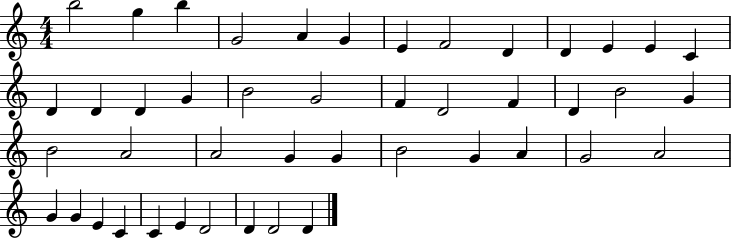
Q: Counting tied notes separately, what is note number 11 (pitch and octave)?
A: E4